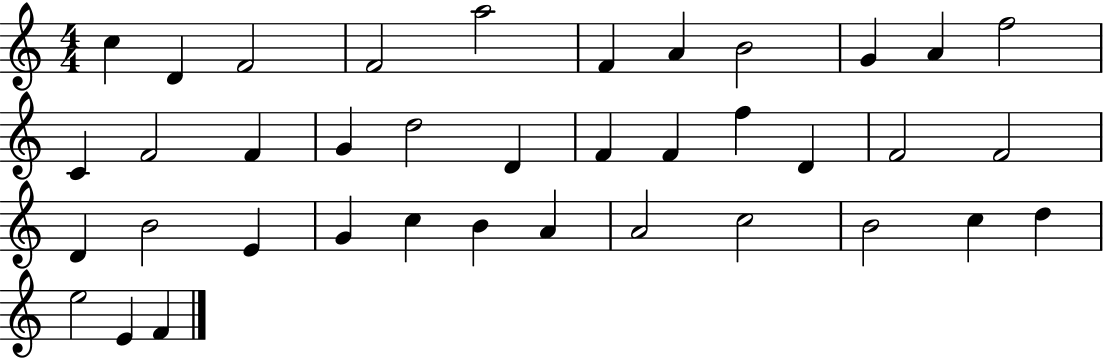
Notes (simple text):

C5/q D4/q F4/h F4/h A5/h F4/q A4/q B4/h G4/q A4/q F5/h C4/q F4/h F4/q G4/q D5/h D4/q F4/q F4/q F5/q D4/q F4/h F4/h D4/q B4/h E4/q G4/q C5/q B4/q A4/q A4/h C5/h B4/h C5/q D5/q E5/h E4/q F4/q